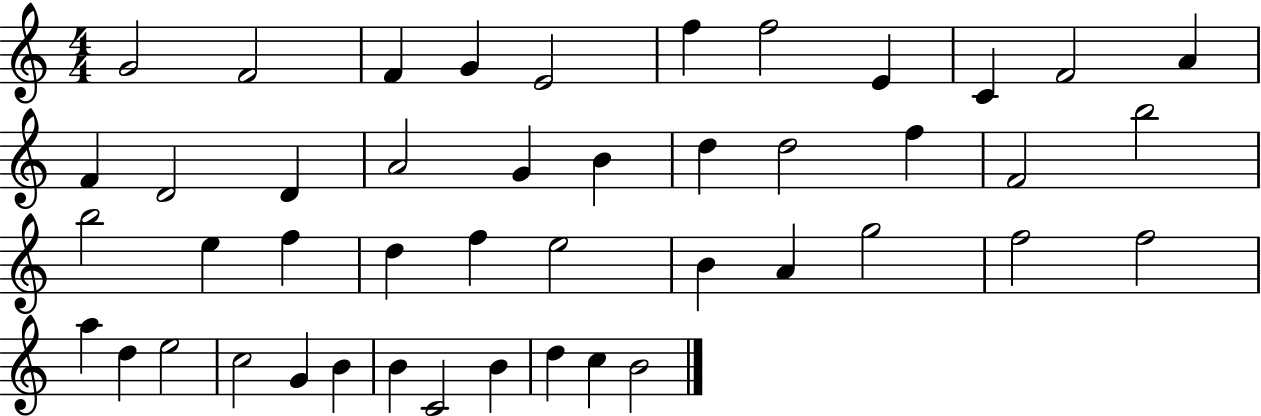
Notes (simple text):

G4/h F4/h F4/q G4/q E4/h F5/q F5/h E4/q C4/q F4/h A4/q F4/q D4/h D4/q A4/h G4/q B4/q D5/q D5/h F5/q F4/h B5/h B5/h E5/q F5/q D5/q F5/q E5/h B4/q A4/q G5/h F5/h F5/h A5/q D5/q E5/h C5/h G4/q B4/q B4/q C4/h B4/q D5/q C5/q B4/h